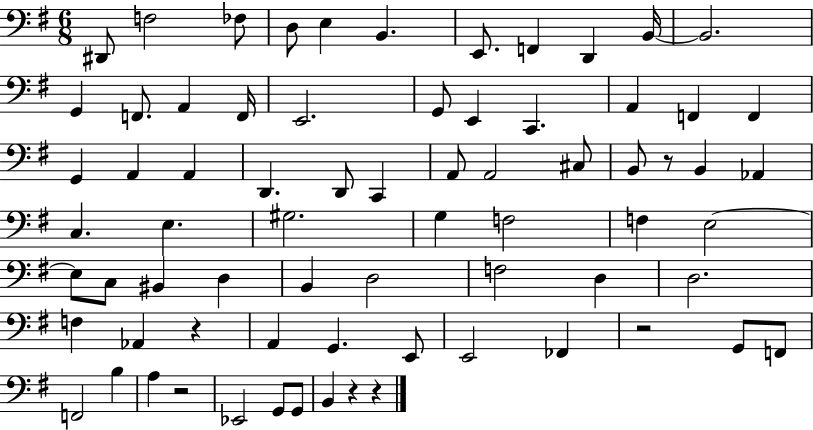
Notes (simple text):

D#2/e F3/h Fb3/e D3/e E3/q B2/q. E2/e. F2/q D2/q B2/s B2/h. G2/q F2/e. A2/q F2/s E2/h. G2/e E2/q C2/q. A2/q F2/q F2/q G2/q A2/q A2/q D2/q. D2/e C2/q A2/e A2/h C#3/e B2/e R/e B2/q Ab2/q C3/q. E3/q. G#3/h. G3/q F3/h F3/q E3/h E3/e C3/e B#2/q D3/q B2/q D3/h F3/h D3/q D3/h. F3/q Ab2/q R/q A2/q G2/q. E2/e E2/h Fb2/q R/h G2/e F2/e F2/h B3/q A3/q R/h Eb2/h G2/e G2/e B2/q R/q R/q